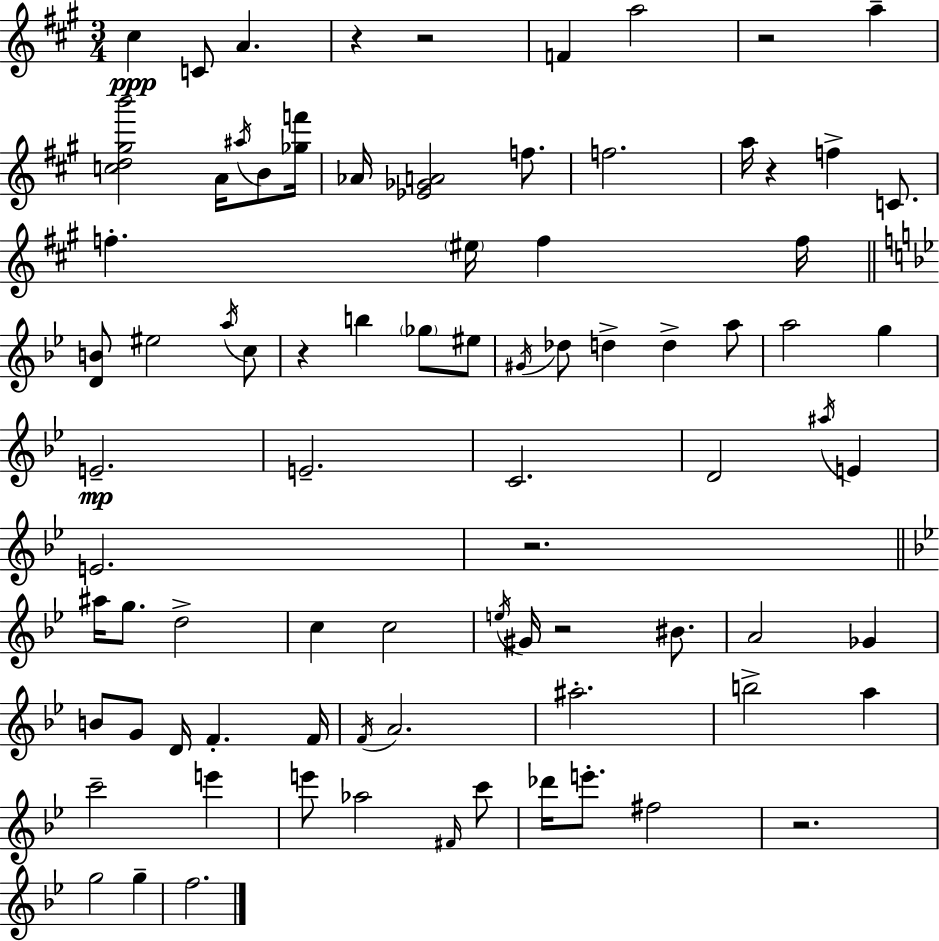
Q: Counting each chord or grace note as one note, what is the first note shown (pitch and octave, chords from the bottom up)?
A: C#5